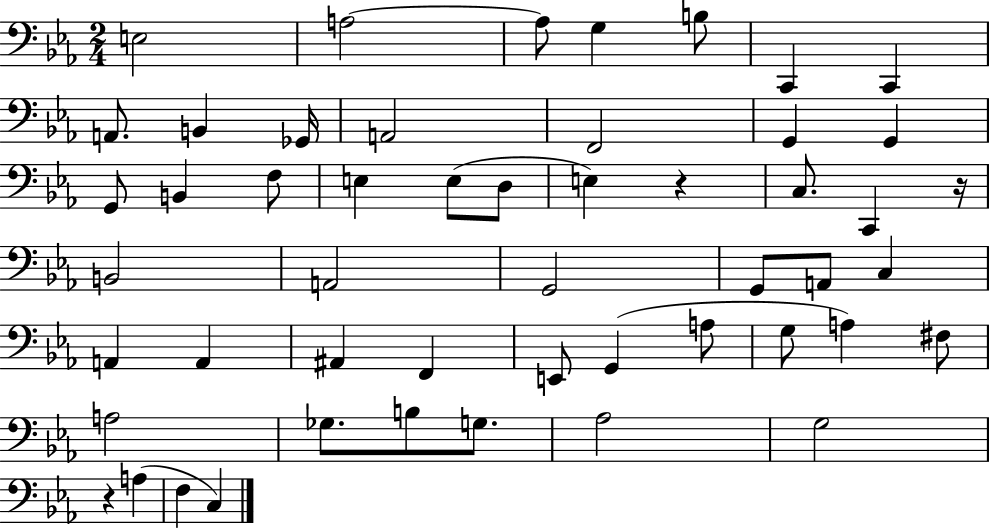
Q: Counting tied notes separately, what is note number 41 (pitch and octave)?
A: Gb3